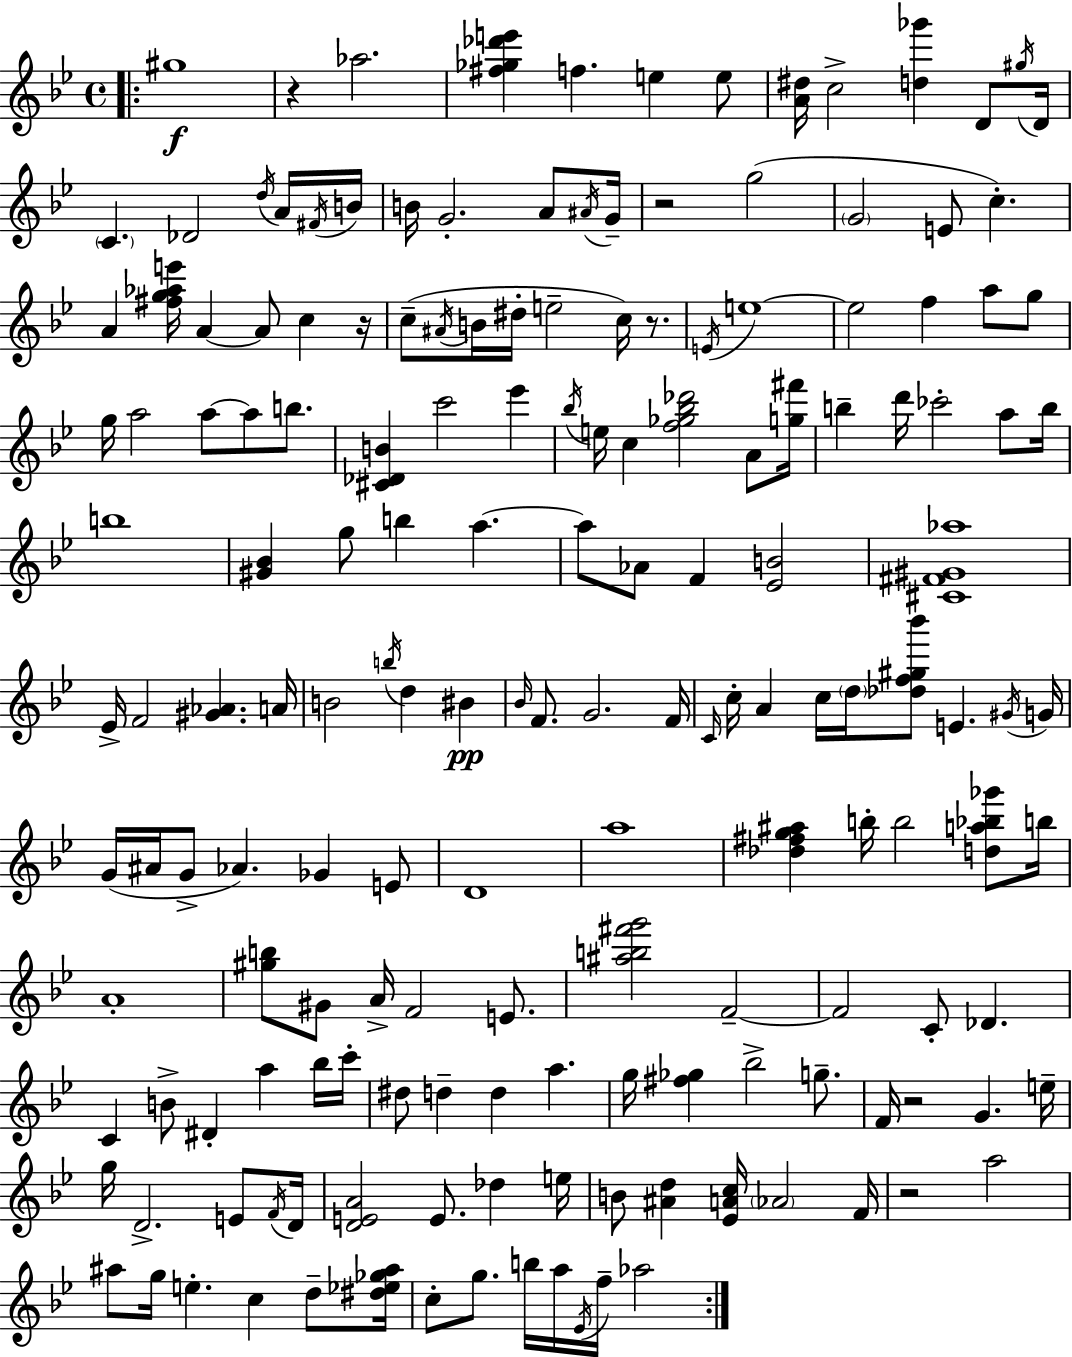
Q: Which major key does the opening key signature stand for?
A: Bb major